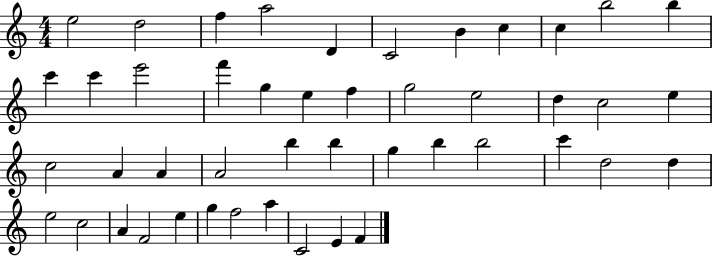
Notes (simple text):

E5/h D5/h F5/q A5/h D4/q C4/h B4/q C5/q C5/q B5/h B5/q C6/q C6/q E6/h F6/q G5/q E5/q F5/q G5/h E5/h D5/q C5/h E5/q C5/h A4/q A4/q A4/h B5/q B5/q G5/q B5/q B5/h C6/q D5/h D5/q E5/h C5/h A4/q F4/h E5/q G5/q F5/h A5/q C4/h E4/q F4/q